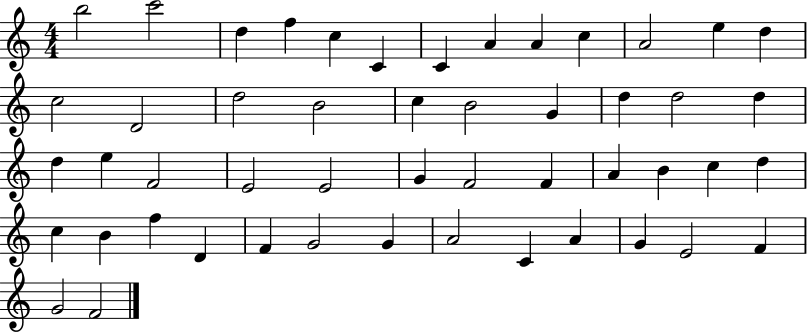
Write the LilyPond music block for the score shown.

{
  \clef treble
  \numericTimeSignature
  \time 4/4
  \key c \major
  b''2 c'''2 | d''4 f''4 c''4 c'4 | c'4 a'4 a'4 c''4 | a'2 e''4 d''4 | \break c''2 d'2 | d''2 b'2 | c''4 b'2 g'4 | d''4 d''2 d''4 | \break d''4 e''4 f'2 | e'2 e'2 | g'4 f'2 f'4 | a'4 b'4 c''4 d''4 | \break c''4 b'4 f''4 d'4 | f'4 g'2 g'4 | a'2 c'4 a'4 | g'4 e'2 f'4 | \break g'2 f'2 | \bar "|."
}